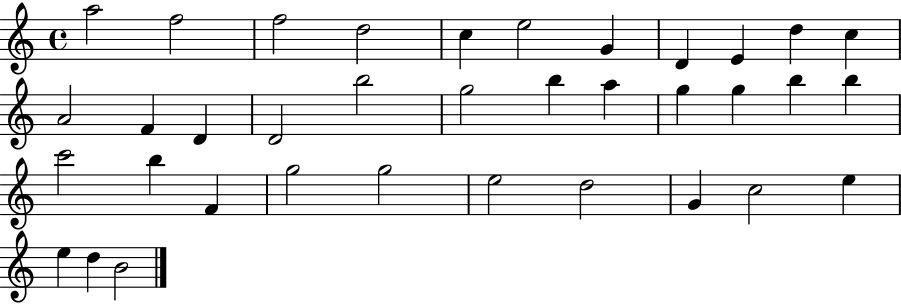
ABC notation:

X:1
T:
M:C
L:1/8
K:C
a4 f4 | f4 d4 | c2 e4 G2 | D2 E2 d2 c2 |
A4 F2 D2 | D4 b4 | g4 b2 a2 | g2 g2 b2 b2 |
c'4 b2 F2 | g4 g4 | e4 d4 | G2 c4 e2 |
e2 d2 B4 |]